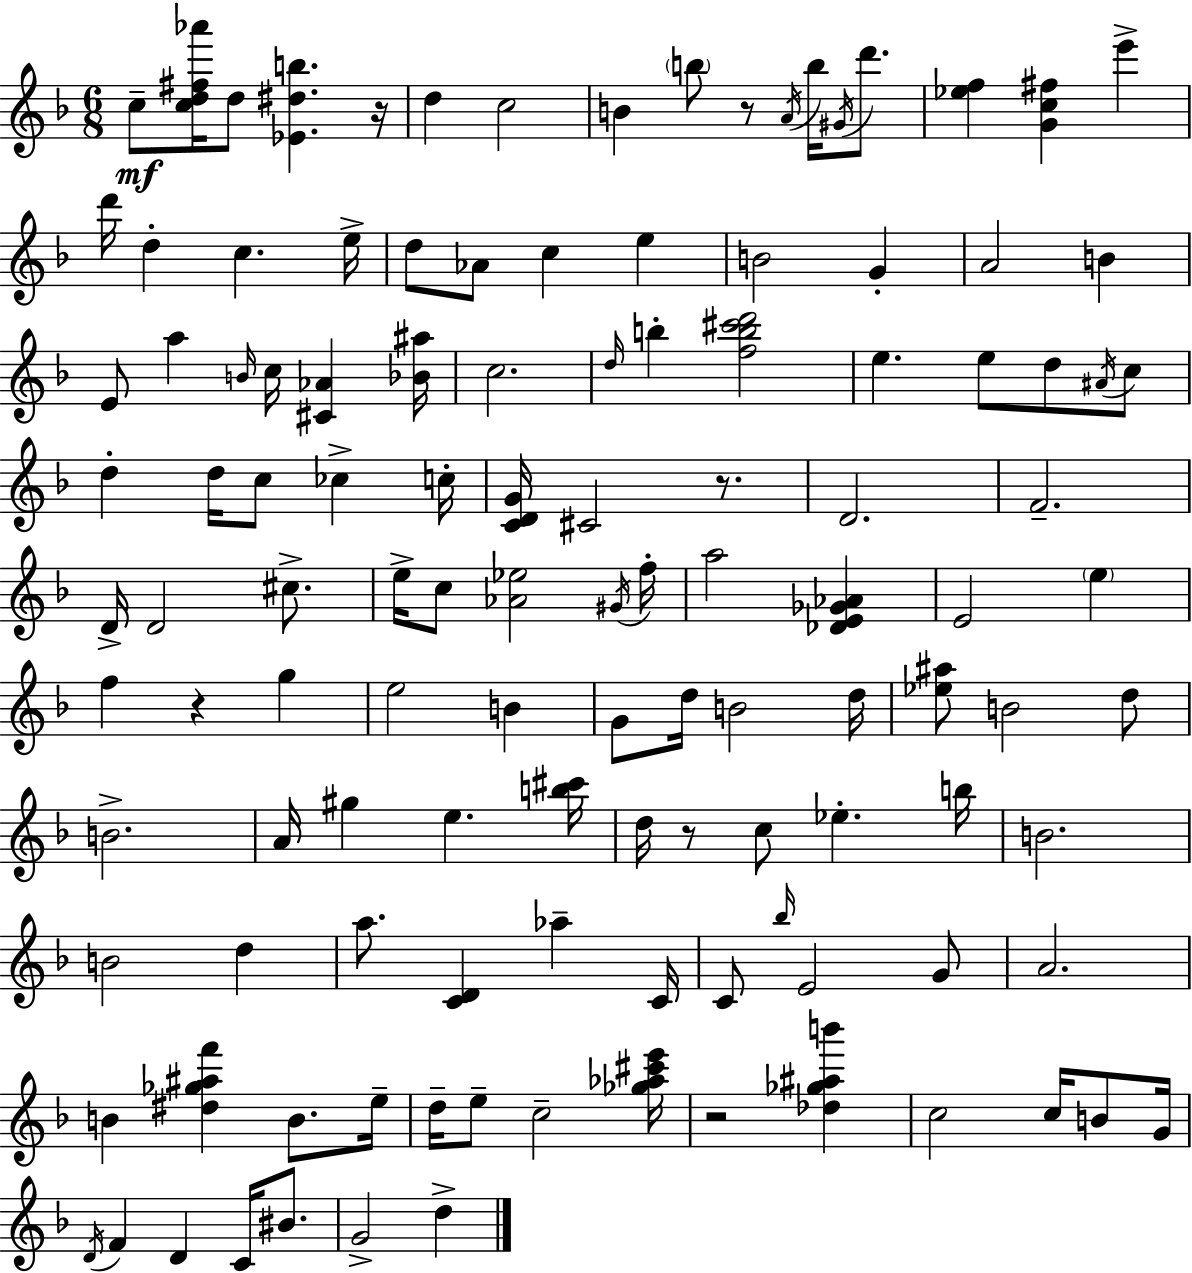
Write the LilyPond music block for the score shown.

{
  \clef treble
  \numericTimeSignature
  \time 6/8
  \key d \minor
  c''8--\mf <c'' d'' fis'' aes'''>16 d''8 <ees' dis'' b''>4. r16 | d''4 c''2 | b'4 \parenthesize b''8 r8 \acciaccatura { a'16 } b''16 \acciaccatura { gis'16 } d'''8. | <ees'' f''>4 <g' c'' fis''>4 e'''4-> | \break d'''16 d''4-. c''4. e''16-> | d''8 aes'8 c''4 e''4 | b'2 g'4-. | a'2 b'4 | \break e'8 a''4 \grace { b'16 } c''16 <cis' aes'>4 <bes' ais''>16 | c''2. | \grace { d''16 } b''4-. <f'' b'' cis''' d'''>2 | e''4. e''8 d''8 \acciaccatura { ais'16 } c''8 | \break d''4-. d''16 c''8 ces''4-> c''16-. | <c' d' g'>16 cis'2 r8. | d'2. | f'2.-- | \break d'16-> d'2 cis''8.-> | e''16-> c''8 <aes' ees''>2 \acciaccatura { gis'16 } f''16-. | a''2 <des' e' ges' aes'>4 | e'2 \parenthesize e''4 | \break f''4 r4 g''4 | e''2 b'4 | g'8 d''16 b'2 d''16 | <ees'' ais''>8 b'2 d''8 | \break b'2.-> | a'16 gis''4 e''4. <b'' cis'''>16 | d''16 r8 c''8 ees''4.-. b''16 | b'2. | \break b'2 d''4 | a''8. <c' d'>4 aes''4-- c'16 | c'8 \grace { bes''16 } e'2 g'8 | a'2. | \break b'4 <dis'' ges'' ais'' f'''>4 b'8. e''16-- | d''16-- e''8-- c''2-- <ges'' aes'' cis''' e'''>16 | r2 <des'' ges'' ais'' b'''>4 | c''2 c''16 b'8 g'16 | \break \acciaccatura { d'16 } f'4 d'4 c'16 bis'8. | g'2-> d''4-> | \bar "|."
}